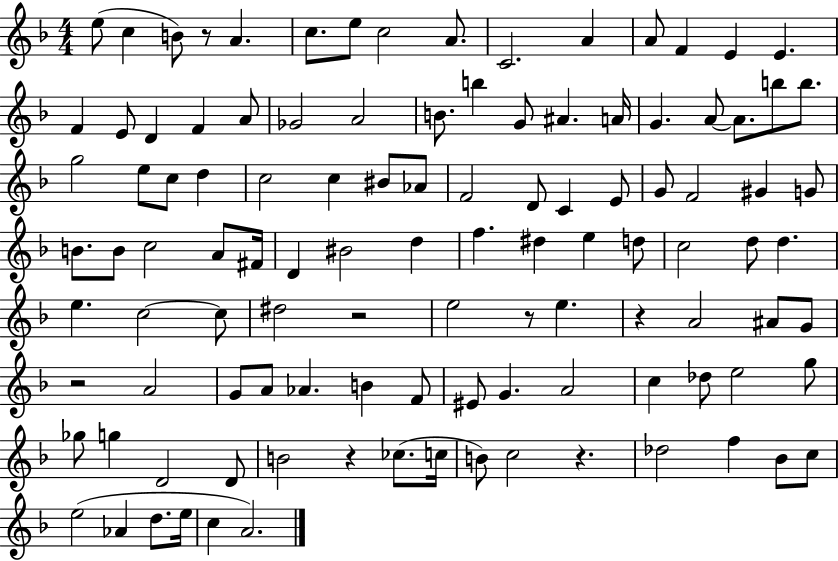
X:1
T:
M:4/4
L:1/8
K:F
(e c2 =B) z A3 | c3/2 e c4 A3/2 | C6 A2 | A F2 E2 E3 |
F2 E D2 F2 A | _G4 A4 | =B3/2 =b2 G ^A3 =A/2 | G3 A- A3/2 =b =b3/2 |
g4 e c d2 | c4 c2 ^B _A | F4 D C2 E | G F4 ^G2 =G |
=B3/2 =B c4 A ^F/2 | D2 ^B4 d2 | f3 ^d2 e2 =d | c4 d d3 |
e3 c4- c | ^d4 z4 | e4 z e3 | z2 A4 ^A G |
z4 A4 | G A _A3 =B2 F | ^E G3 A4 | c2 _d e4 g |
_g =g2 D4 D | =B4 z2 (_c3/2 =c/2 | =B) c4 z3 | _d4 f2 B c |
(e4 _A2 d3/2 e/2 | c2 A6) |]